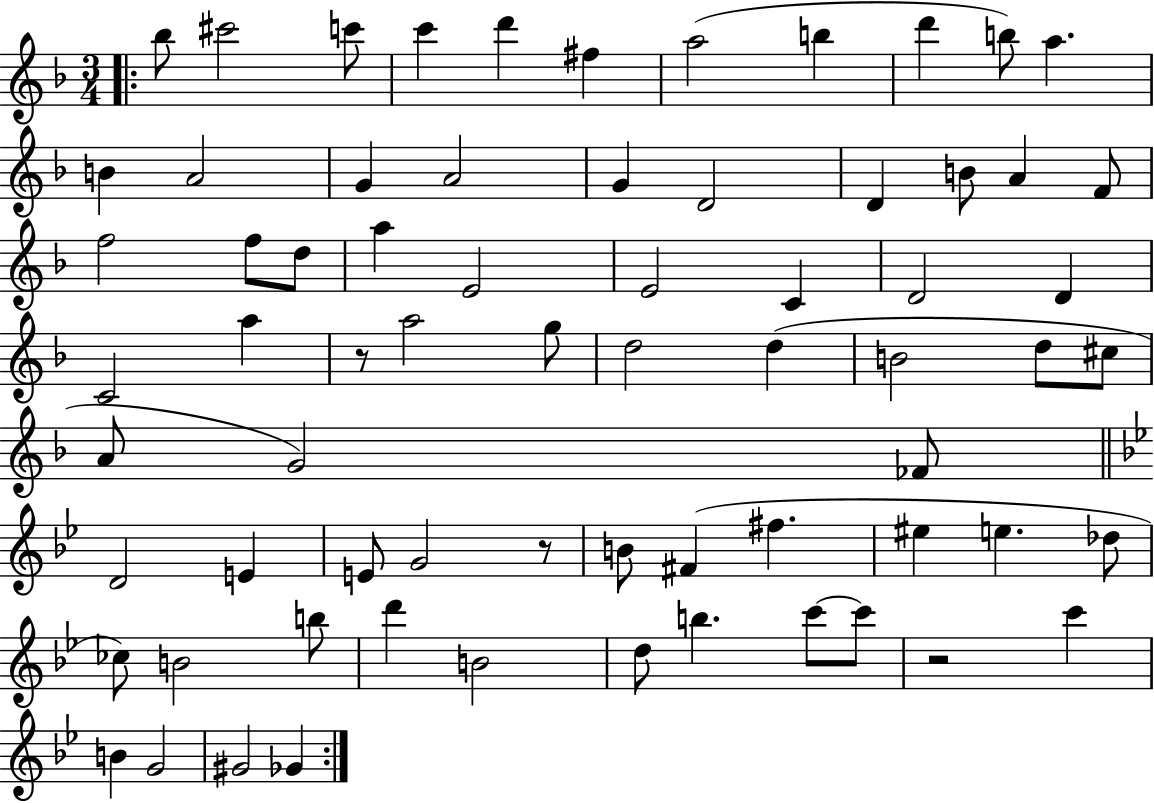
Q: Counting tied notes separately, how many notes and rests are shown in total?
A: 69